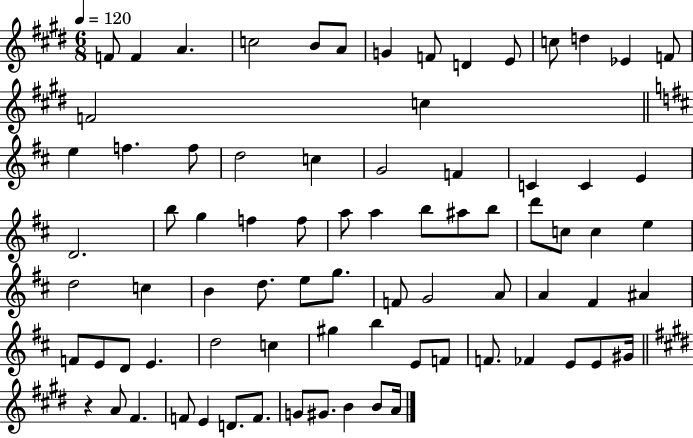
{
  \clef treble
  \numericTimeSignature
  \time 6/8
  \key e \major
  \tempo 4 = 120
  f'8 f'4 a'4. | c''2 b'8 a'8 | g'4 f'8 d'4 e'8 | c''8 d''4 ees'4 f'8 | \break f'2 c''4 | \bar "||" \break \key d \major e''4 f''4. f''8 | d''2 c''4 | g'2 f'4 | c'4 c'4 e'4 | \break d'2. | b''8 g''4 f''4 f''8 | a''8 a''4 b''8 ais''8 b''8 | d'''8 c''8 c''4 e''4 | \break d''2 c''4 | b'4 d''8. e''8 g''8. | f'8 g'2 a'8 | a'4 fis'4 ais'4 | \break f'8 e'8 d'8 e'4. | d''2 c''4 | gis''4 b''4 e'8 f'8 | f'8. fes'4 e'8 e'8 gis'16 | \break \bar "||" \break \key e \major r4 a'8 fis'4. | f'8 e'4 d'8. f'8. | g'8 gis'8. b'4 b'8 a'16 | \bar "|."
}